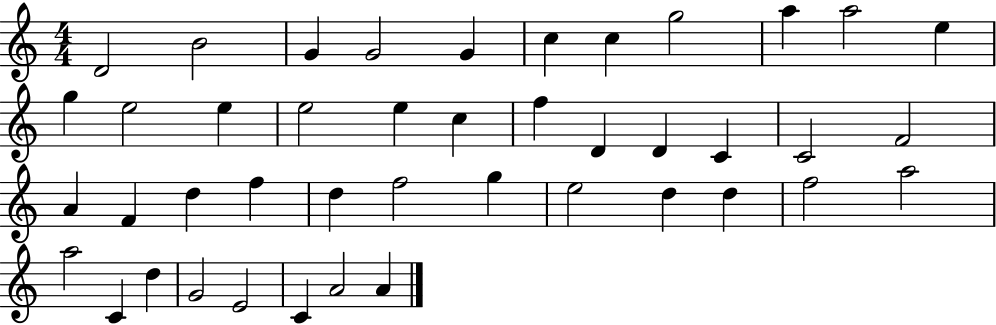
D4/h B4/h G4/q G4/h G4/q C5/q C5/q G5/h A5/q A5/h E5/q G5/q E5/h E5/q E5/h E5/q C5/q F5/q D4/q D4/q C4/q C4/h F4/h A4/q F4/q D5/q F5/q D5/q F5/h G5/q E5/h D5/q D5/q F5/h A5/h A5/h C4/q D5/q G4/h E4/h C4/q A4/h A4/q